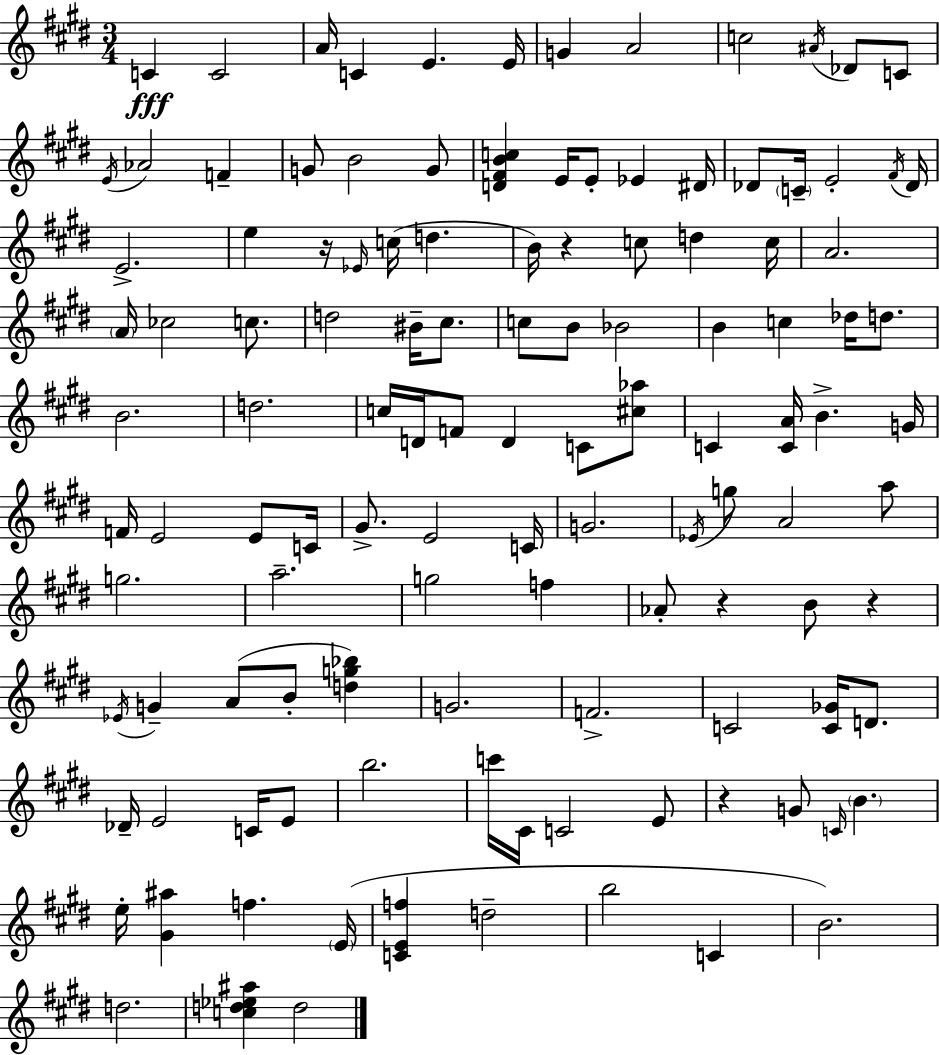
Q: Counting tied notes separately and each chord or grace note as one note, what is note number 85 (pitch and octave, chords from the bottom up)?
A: B4